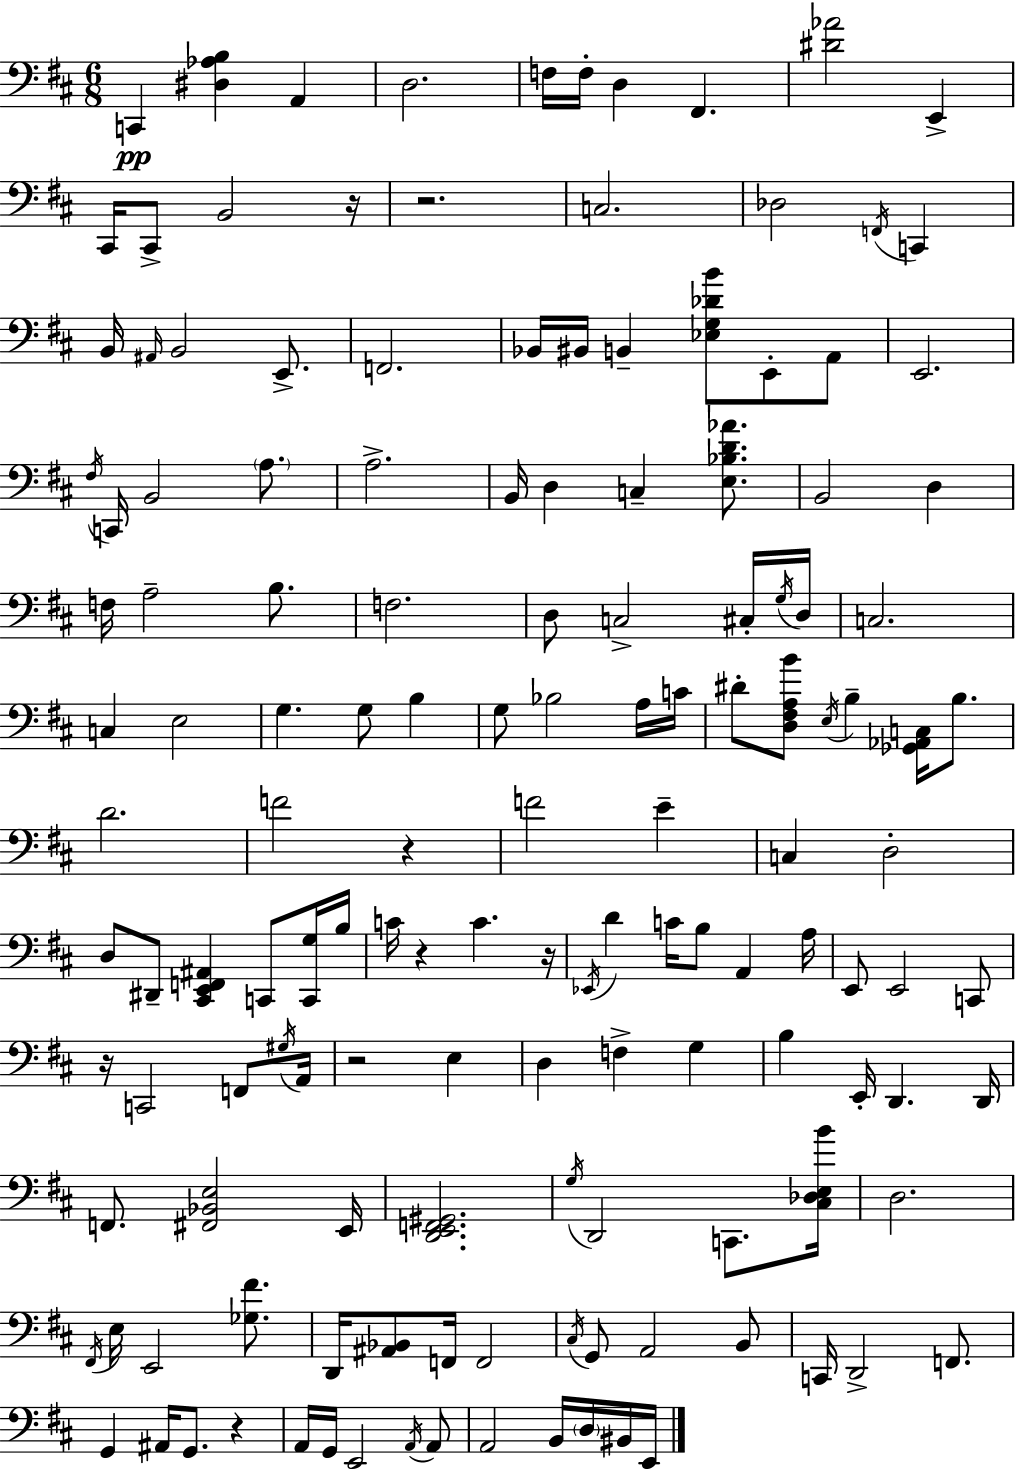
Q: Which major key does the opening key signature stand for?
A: D major